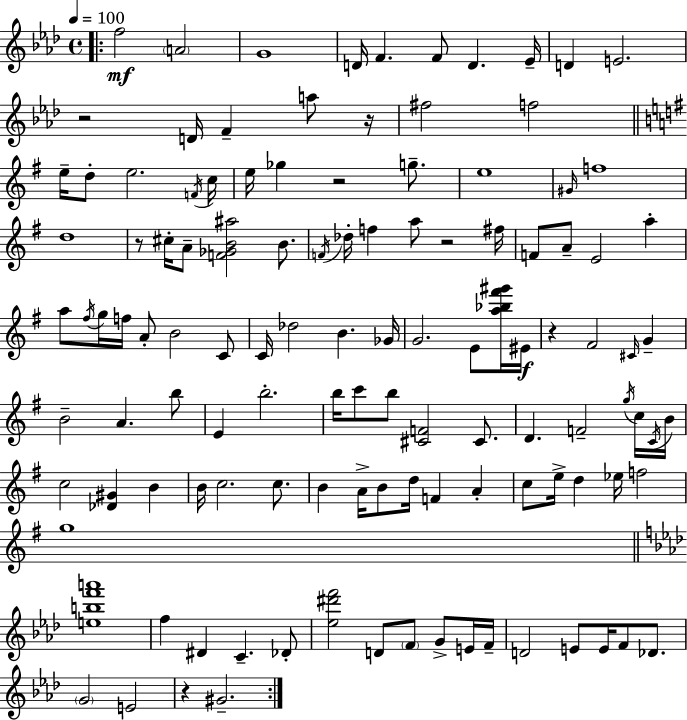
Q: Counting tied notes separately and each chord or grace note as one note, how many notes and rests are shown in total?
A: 118